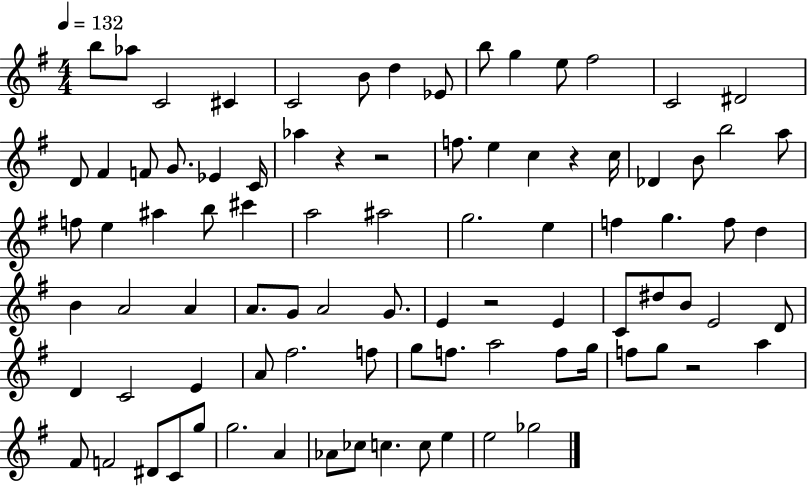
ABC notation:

X:1
T:
M:4/4
L:1/8
Q:1/4=132
K:G
b _a C4 ^C2 | C4 B d2 _E | b g2 e f4 | C4 ^D4 |
D F2 =F G3/2 _E2 C/2 | _a2 z2 z4 | =f3/2 e2 c2 z2 c/2 | _D2 B b4 a |
=f e2 ^a2 b ^c'2 | a4 ^a4 | g6 e2 | =f2 g3 =f d2 |
B2 A4 A2 | A3/2 G A4 G3/2 | E2 z4 E2 | C ^d B E4 =D |
D2 C4 E2 | A f6 =f | g =f3/2 a4 =f g/2 | =f g z4 a2 |
F =F4 ^D C g | g6 A2 | _A _c =c3 =c e2 | e4 _g4 |]